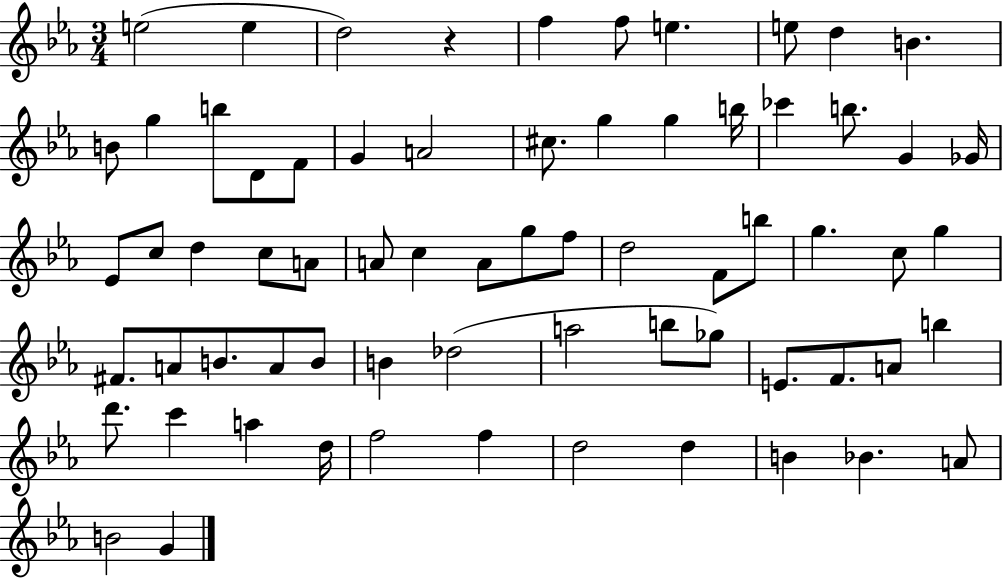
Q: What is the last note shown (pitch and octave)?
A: G4